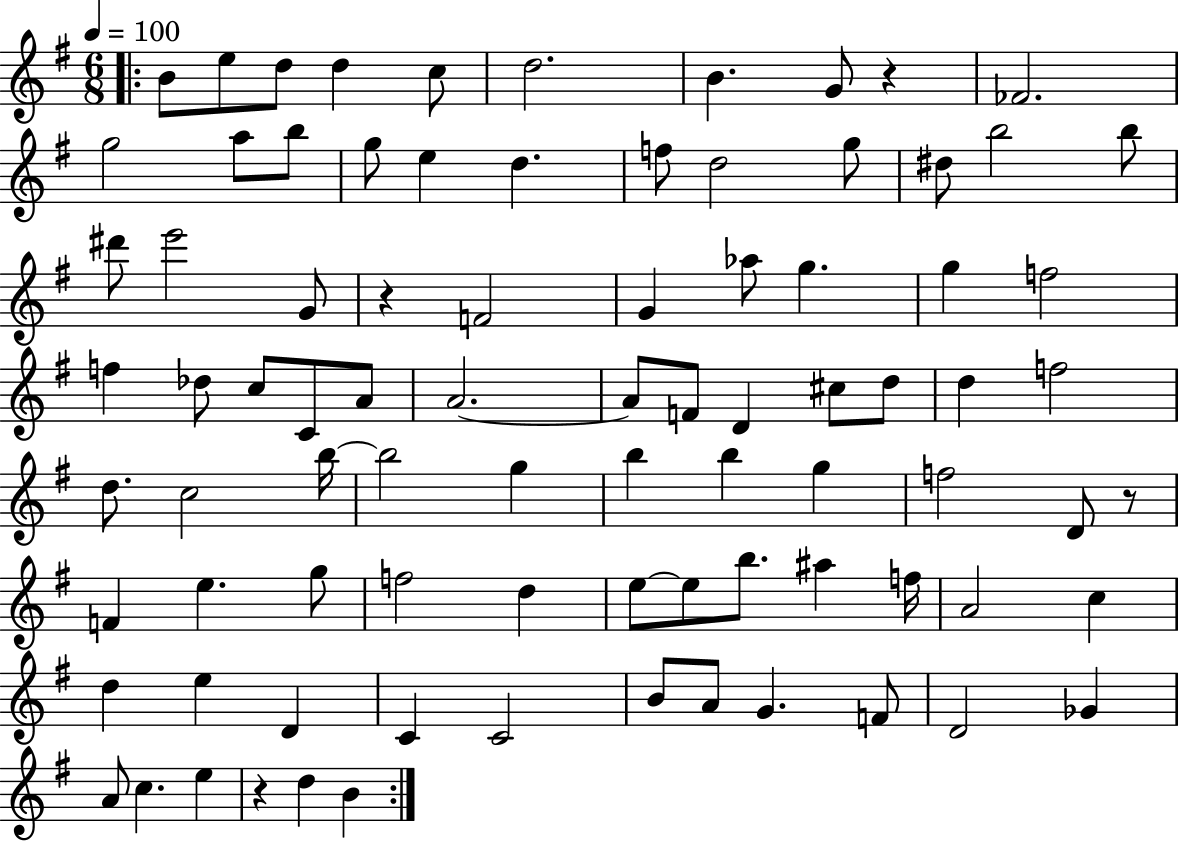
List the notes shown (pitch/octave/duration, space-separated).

B4/e E5/e D5/e D5/q C5/e D5/h. B4/q. G4/e R/q Fb4/h. G5/h A5/e B5/e G5/e E5/q D5/q. F5/e D5/h G5/e D#5/e B5/h B5/e D#6/e E6/h G4/e R/q F4/h G4/q Ab5/e G5/q. G5/q F5/h F5/q Db5/e C5/e C4/e A4/e A4/h. A4/e F4/e D4/q C#5/e D5/e D5/q F5/h D5/e. C5/h B5/s B5/h G5/q B5/q B5/q G5/q F5/h D4/e R/e F4/q E5/q. G5/e F5/h D5/q E5/e E5/e B5/e. A#5/q F5/s A4/h C5/q D5/q E5/q D4/q C4/q C4/h B4/e A4/e G4/q. F4/e D4/h Gb4/q A4/e C5/q. E5/q R/q D5/q B4/q